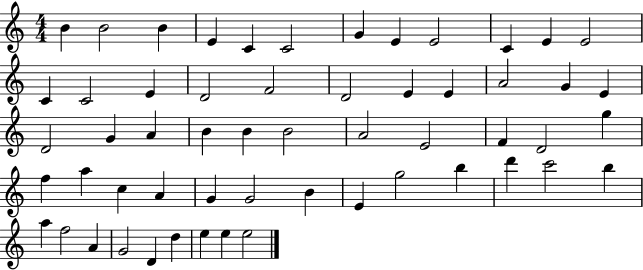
X:1
T:
M:4/4
L:1/8
K:C
B2 B4 B2 | E2 C2 C4 | G2 E2 E4 | C2 E2 E4 |
C2 C4 E2 | D4 F4 | D4 E2 E2 | A4 G2 E2 |
D4 G2 A2 | B2 B2 B4 | A4 E4 | F2 D4 g2 |
f2 a2 c2 A2 | G2 G4 B2 | E2 g4 b2 | d'2 c'4 b2 |
a2 f4 A2 | G4 D2 d2 | e2 e2 e4 |]